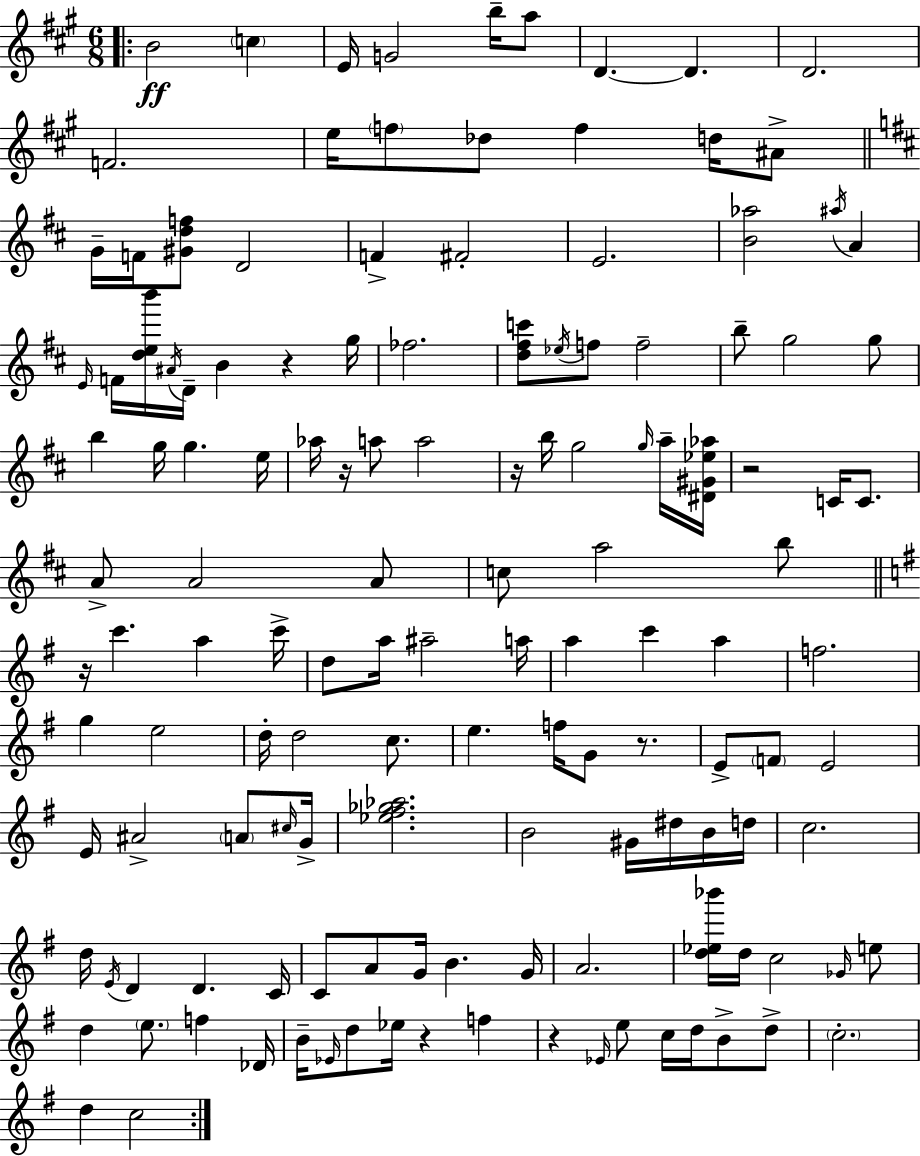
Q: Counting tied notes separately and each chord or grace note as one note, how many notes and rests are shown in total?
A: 137